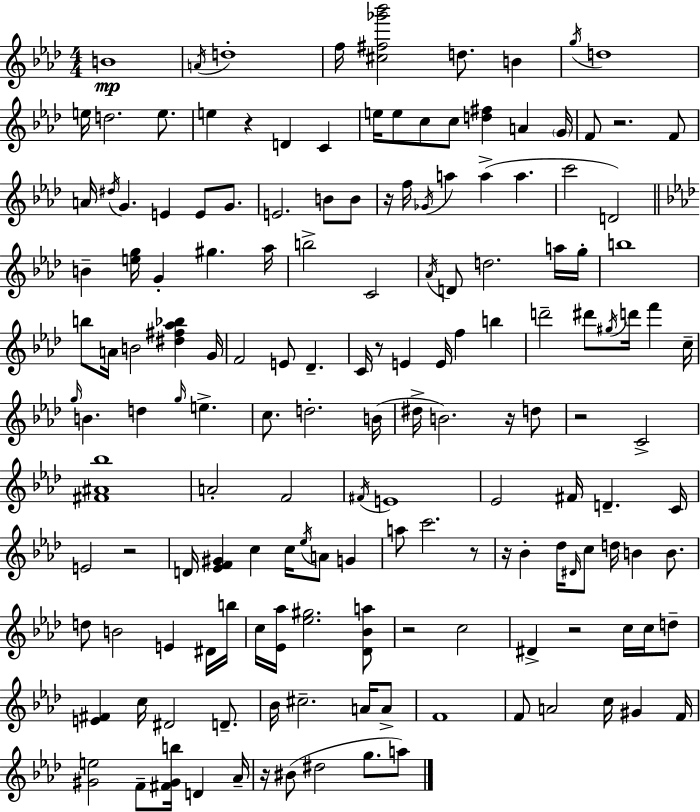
{
  \clef treble
  \numericTimeSignature
  \time 4/4
  \key aes \major
  b'1\mp | \acciaccatura { a'16 } d''1-. | f''16 <cis'' fis'' ges''' bes'''>2 d''8. b'4 | \acciaccatura { g''16 } d''1 | \break e''16 d''2. e''8. | e''4 r4 d'4 c'4 | e''16 e''8 c''8 c''8 <d'' fis''>4 a'4 \parenthesize g'16 | f'8 r2. f'8 | \break a'16 \acciaccatura { dis''16 } g'4. e'4 e'8 g'8. | e'2. b'8 b'8 | r16 f''16 \acciaccatura { ges'16 } a''4 a''4->( a''4. | c'''2 d'2) | \break \bar "||" \break \key f \minor b'4-- <e'' g''>16 g'4-. gis''4. aes''16 | b''2-> c'2 | \acciaccatura { aes'16 } d'8 d''2. a''16 g''16-. | b''1 | \break b''8 a'16 b'2 <dis'' fis'' aes'' bes''>4 g'16 | f'2 e'8 des'4.-- | c'16 r8 e'4 e'16 f''4 b''4 | d'''2-- dis'''8 \acciaccatura { gis''16 } d'''16 f'''4 c''16-- | \break \grace { g''16 } b'4. d''4 \grace { g''16 } e''4.-> | c''8. d''2.-. b'16( | dis''16-> b'2.) r16 d''8 | r2 c'2-> | \break <fis' ais' bes''>1 | a'2-. f'2 | \acciaccatura { fis'16 } e'1 | ees'2 fis'16 d'4.-- c'16 | \break e'2 r2 | d'16 <ees' f' gis'>4 c''4 c''16 \acciaccatura { ees''16 } a'8 g'4 | a''8 c'''2. r8 | r16 bes'4-. des''16 \grace { dis'16 } c''8 d''16 b'4 b'8. | \break d''8 b'2 e'4 dis'16 b''16 | c''16 <ees' aes''>16 <ees'' gis''>2. <des' bes' a''>8 | r2 c''2 | dis'4-> r2 c''16 c''16 d''8-- | \break <e' fis'>4 c''16 dis'2 d'8.-- | bes'16 cis''2.-- a'16 a'8-> | f'1 | f'8 a'2 c''16 gis'4 f'16 | \break <gis' e''>2 f'8-- <fis' gis' b''>16 d'4 aes'16-- | r16 bis'8( dis''2 g''8. a''8) | \bar "|."
}